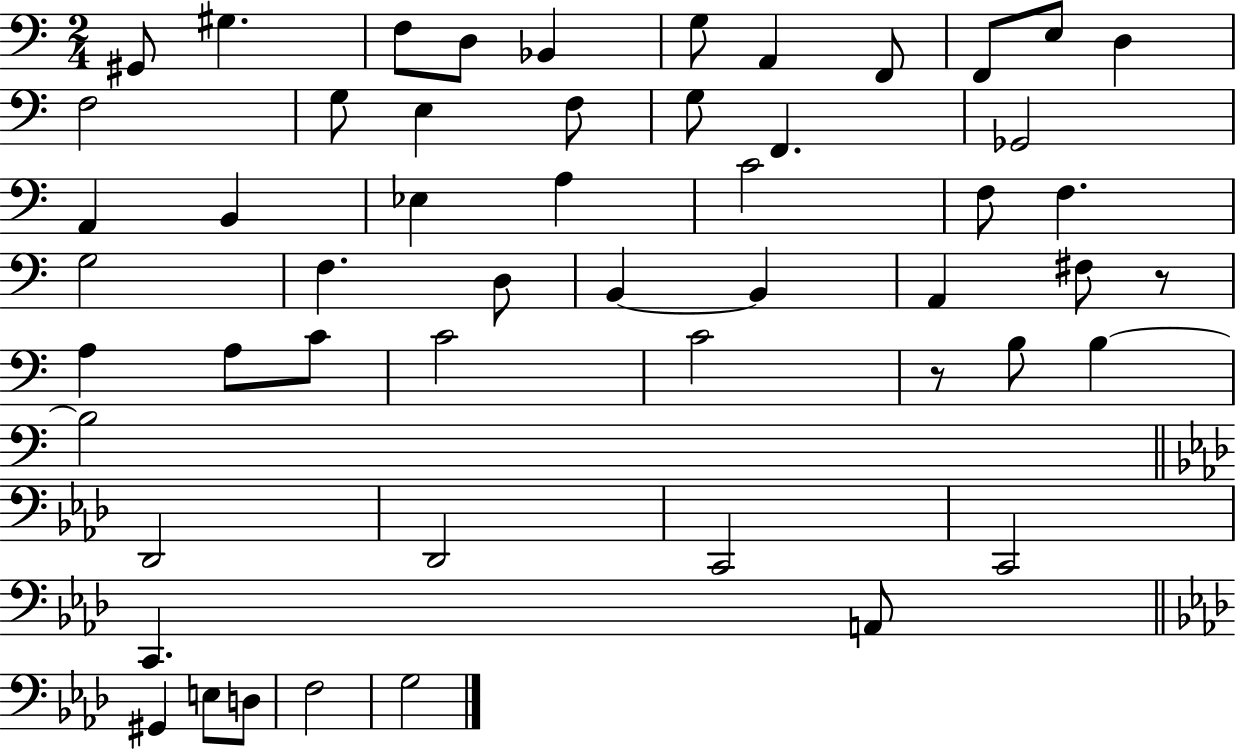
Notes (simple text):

G#2/e G#3/q. F3/e D3/e Bb2/q G3/e A2/q F2/e F2/e E3/e D3/q F3/h G3/e E3/q F3/e G3/e F2/q. Gb2/h A2/q B2/q Eb3/q A3/q C4/h F3/e F3/q. G3/h F3/q. D3/e B2/q B2/q A2/q F#3/e R/e A3/q A3/e C4/e C4/h C4/h R/e B3/e B3/q B3/h Db2/h Db2/h C2/h C2/h C2/q. A2/e G#2/q E3/e D3/e F3/h G3/h